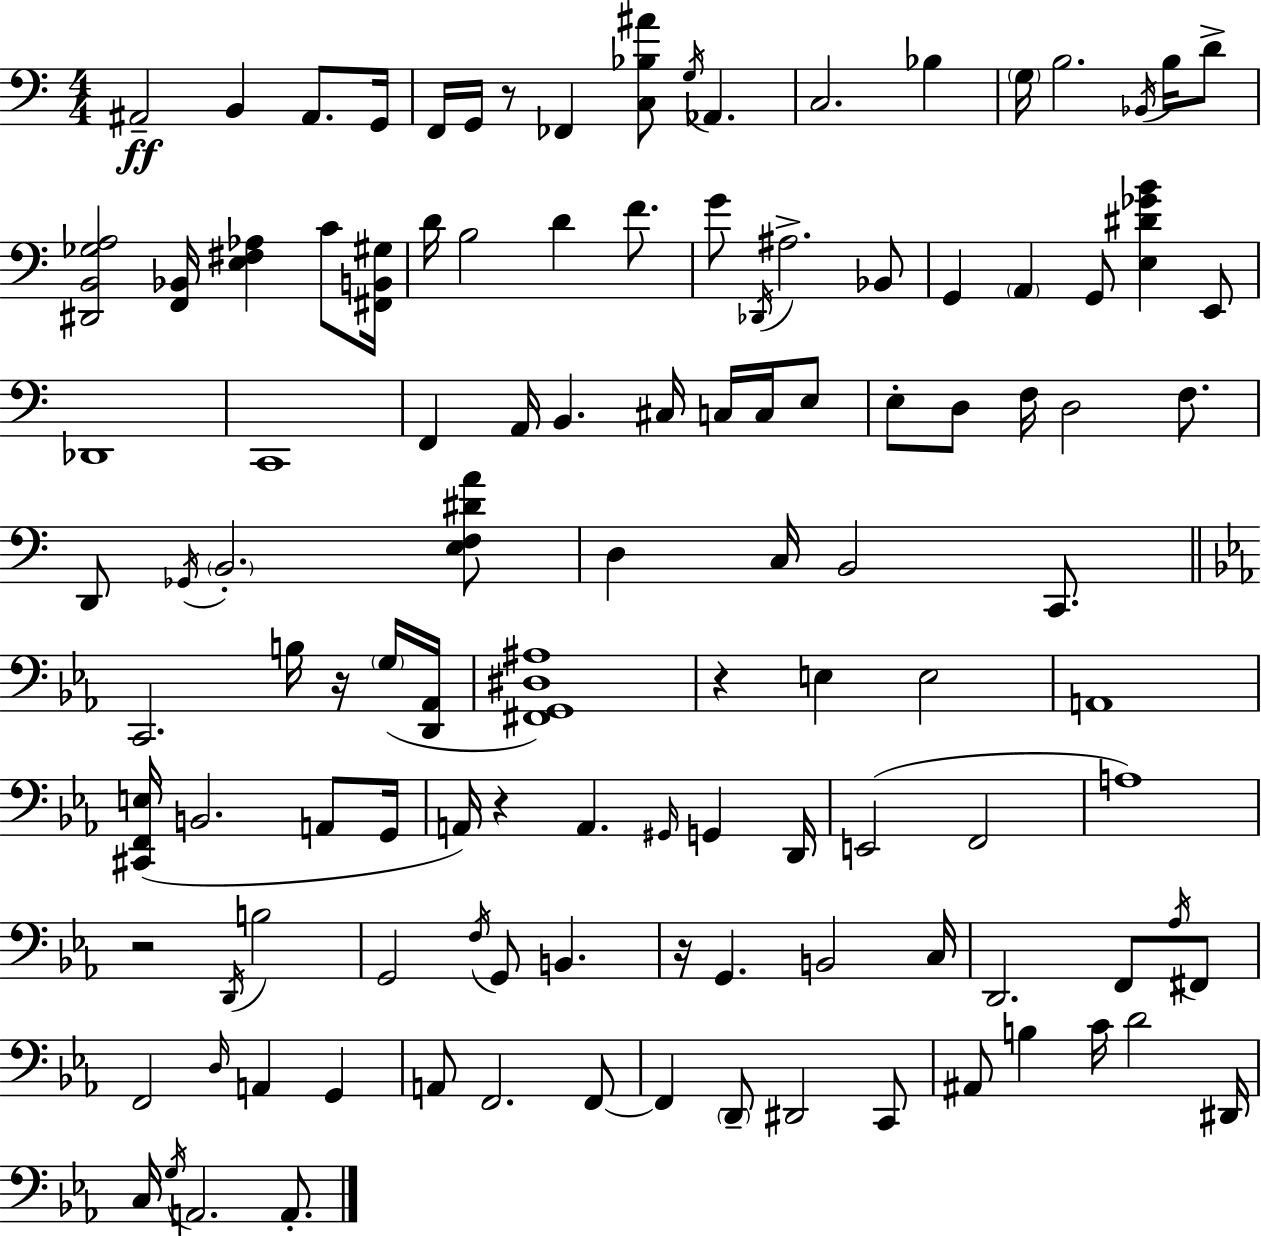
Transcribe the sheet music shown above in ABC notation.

X:1
T:
M:4/4
L:1/8
K:Am clef=bass
!ff!!tenuto!^A,,4 B,,2 ^A,,3/2 G,,/2 | F,,/2 G,,/2 z _F,,2 [C,_B,^A] {/G,/2} _A,,3 | C,6 _B,2 | G,/2 B,6 {/_B,,/2} =B,/2 !accent!D |
[^D,,B,,_G,A,]4 [F,,_B,,]/2 [E,^F,_A,]2 C [^F,,=B,,^G,]/2 | D/2 B,4 D2 F3/2 | G {/_D,,/2} !accent!^A,6 _B,, | G,,2 A,,2 G,, [E,^D_GB]2 E,, |
_D,,8 | C,,8 | F,,2 A,,/2 B,,3 ^C,/2 =C,/2 =C,/2 E, | .E, D, F,/2 D,4 F,3/2 |
D,, {/_G,,/2} .B,,6 [E,F,^DA] | D,2 C,/2 B,,4 C,,3/2 ||
K:Eb clef=bass
C,,6 =B,/2 z/2 (G,/2 [D,,A,,]/2 | [^F,,G,,^D,^A,]8) | z2 =E,2 =E,4 | =A,,8 |
([^C,,F,,=E,]/2 =B,,6 =A,, G,,/2 | =A,,/2) z2 =A,,3 {^G,,/2} =G,,2 D,,/2 | (=E,,4 F,,4 | =A,8) |
z4 {/D,,/2} =B,4 | G,,4 {/F,/2} G,, =B,,3 | z/2 G,,3 =B,,4 C,/2 | D,,6 F,, {/A,/2} ^F,, |
F,,4 {D,/2} =A,,2 G,,2 | =A,, F,,6 F,,- | F,,2 !tenuto!D,, ^D,,4 C,, | ^A,, =B,2 C/2 D4 ^D,,/2 |
C,/2 {/G,/2} =A,,6 .=A,,3/2 |]